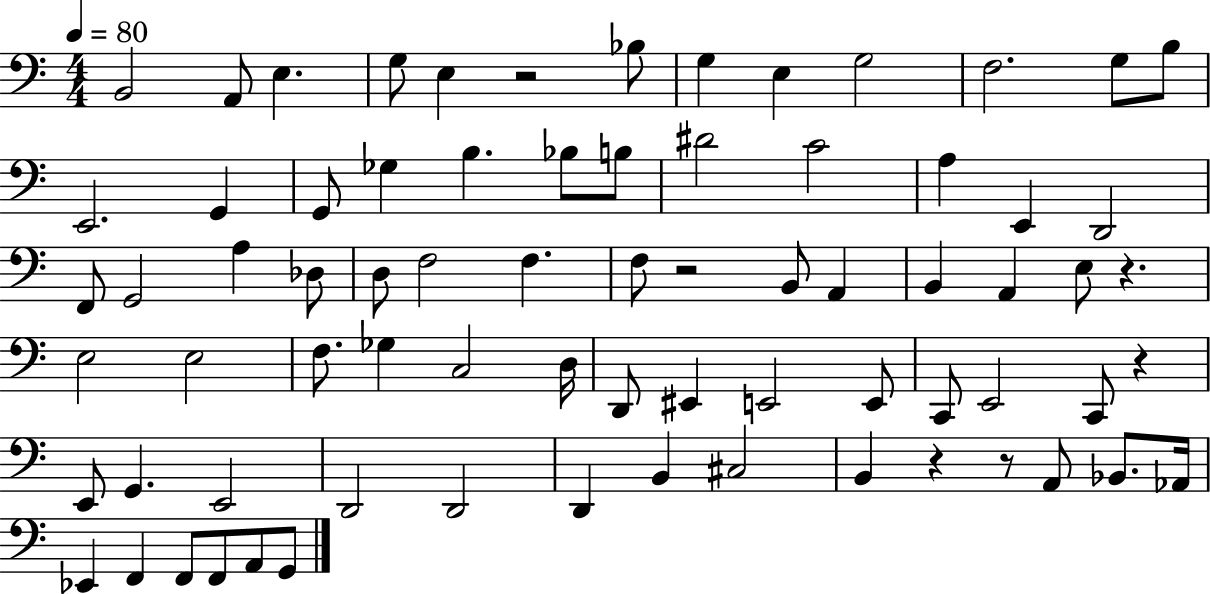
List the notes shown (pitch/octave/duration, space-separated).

B2/h A2/e E3/q. G3/e E3/q R/h Bb3/e G3/q E3/q G3/h F3/h. G3/e B3/e E2/h. G2/q G2/e Gb3/q B3/q. Bb3/e B3/e D#4/h C4/h A3/q E2/q D2/h F2/e G2/h A3/q Db3/e D3/e F3/h F3/q. F3/e R/h B2/e A2/q B2/q A2/q E3/e R/q. E3/h E3/h F3/e. Gb3/q C3/h D3/s D2/e E#2/q E2/h E2/e C2/e E2/h C2/e R/q E2/e G2/q. E2/h D2/h D2/h D2/q B2/q C#3/h B2/q R/q R/e A2/e Bb2/e. Ab2/s Eb2/q F2/q F2/e F2/e A2/e G2/e